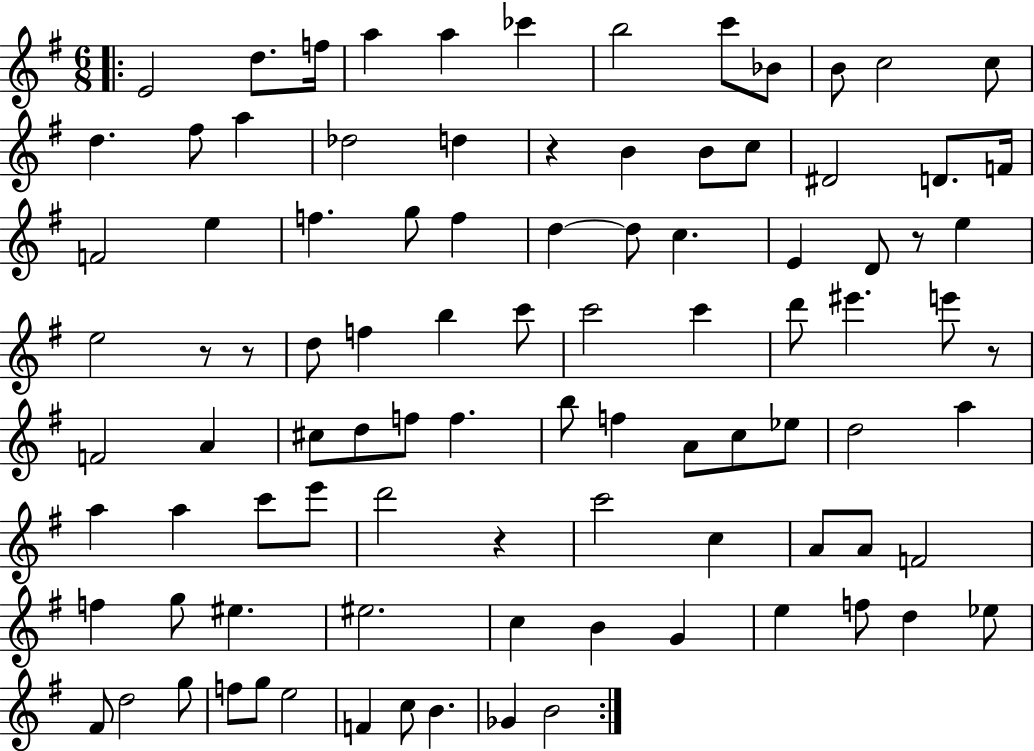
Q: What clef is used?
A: treble